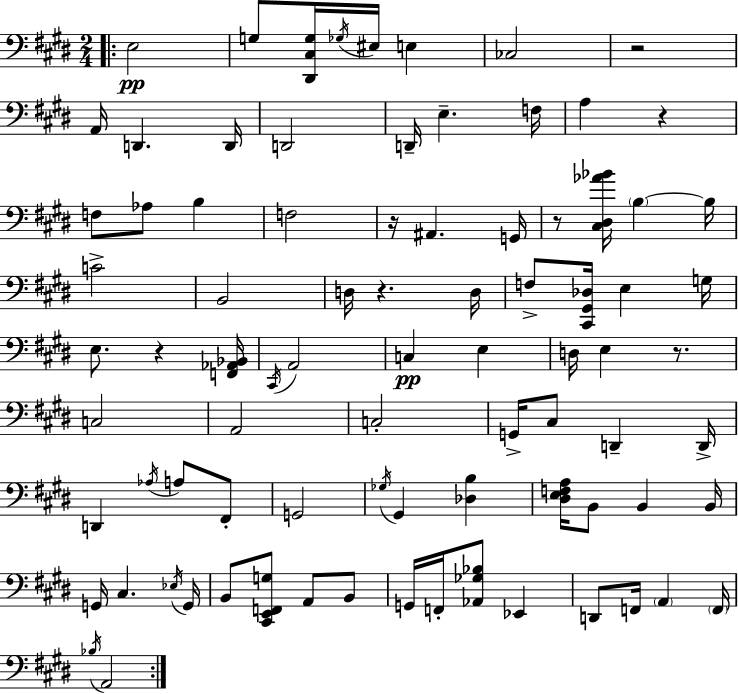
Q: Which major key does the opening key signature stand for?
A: E major